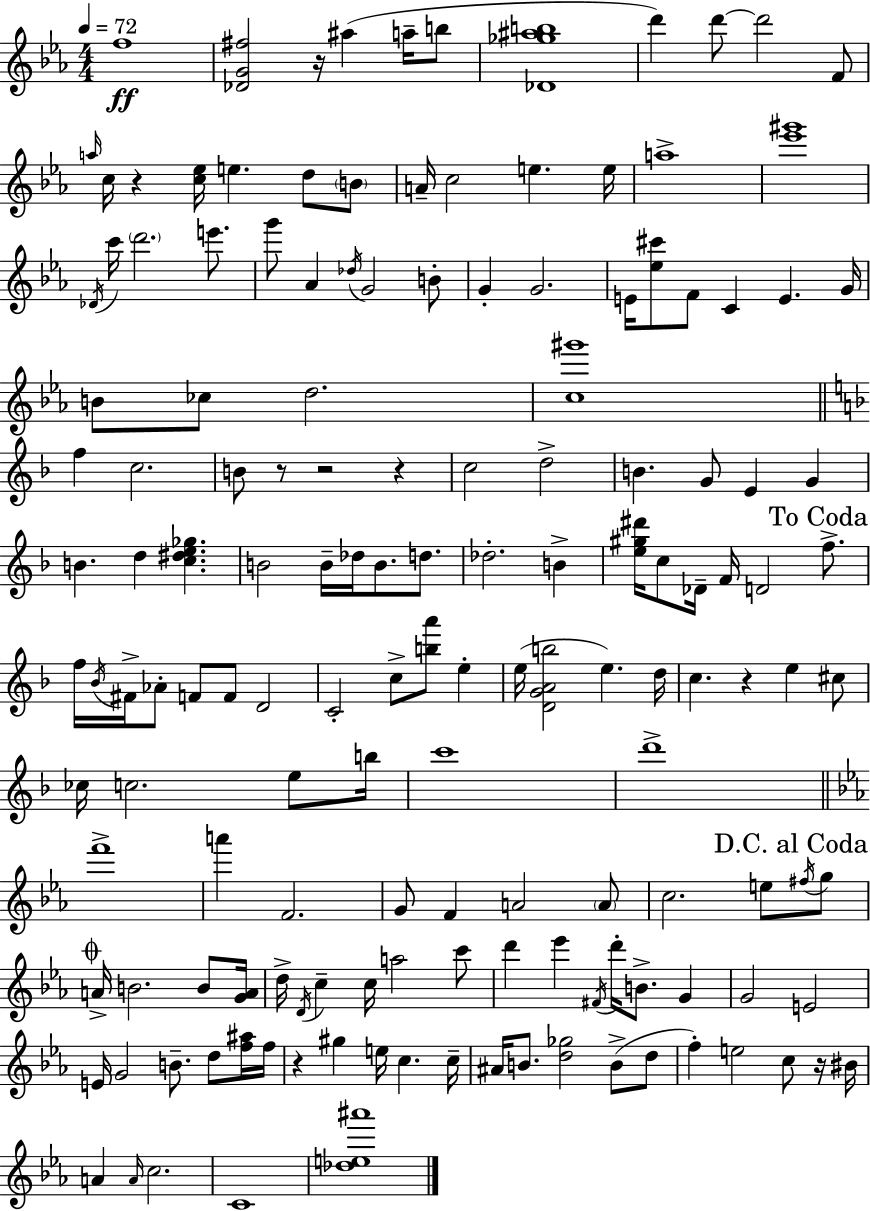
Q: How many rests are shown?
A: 8